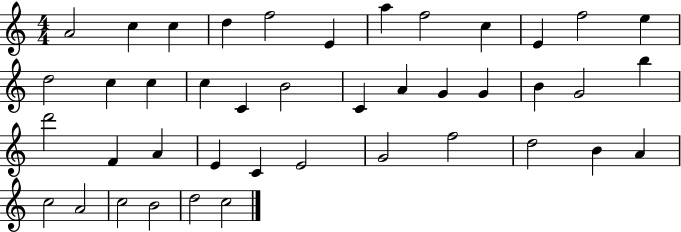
X:1
T:
M:4/4
L:1/8
K:C
A4 c2 c2 | d2 f4 E2 | a2 f4 c2 | E2 f4 e2 |
d4 c2 c2 | c2 C2 B4 | C2 A2 G2 G2 | B2 G4 b2 |
d'4 F2 A2 | E2 C2 E4 | G4 f4 | d4 B2 A2 |
c4 A4 | c4 B4 | d4 c4 |]